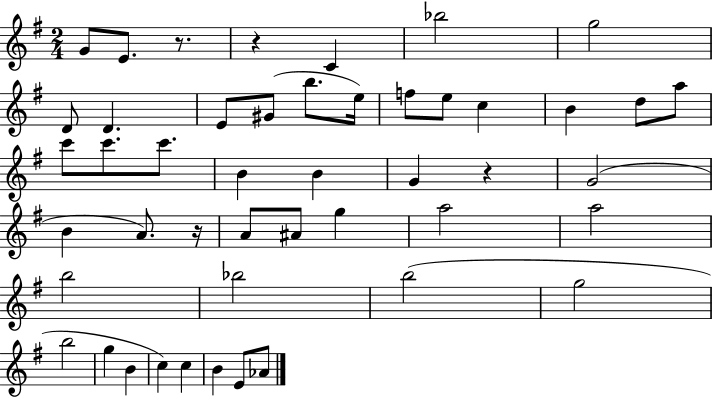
G4/e E4/e. R/e. R/q C4/q Bb5/h G5/h D4/e D4/q. E4/e G#4/e B5/e. E5/s F5/e E5/e C5/q B4/q D5/e A5/e C6/e C6/e. C6/e. B4/q B4/q G4/q R/q G4/h B4/q A4/e. R/s A4/e A#4/e G5/q A5/h A5/h B5/h Bb5/h B5/h G5/h B5/h G5/q B4/q C5/q C5/q B4/q E4/e Ab4/e